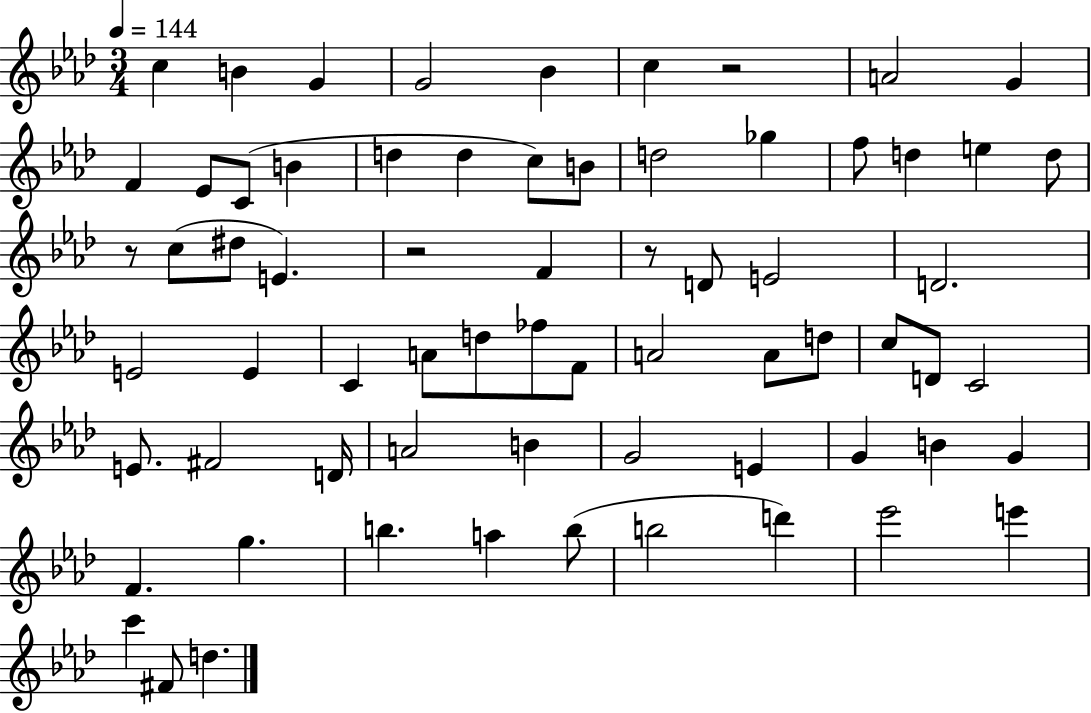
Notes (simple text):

C5/q B4/q G4/q G4/h Bb4/q C5/q R/h A4/h G4/q F4/q Eb4/e C4/e B4/q D5/q D5/q C5/e B4/e D5/h Gb5/q F5/e D5/q E5/q D5/e R/e C5/e D#5/e E4/q. R/h F4/q R/e D4/e E4/h D4/h. E4/h E4/q C4/q A4/e D5/e Fb5/e F4/e A4/h A4/e D5/e C5/e D4/e C4/h E4/e. F#4/h D4/s A4/h B4/q G4/h E4/q G4/q B4/q G4/q F4/q. G5/q. B5/q. A5/q B5/e B5/h D6/q Eb6/h E6/q C6/q F#4/e D5/q.